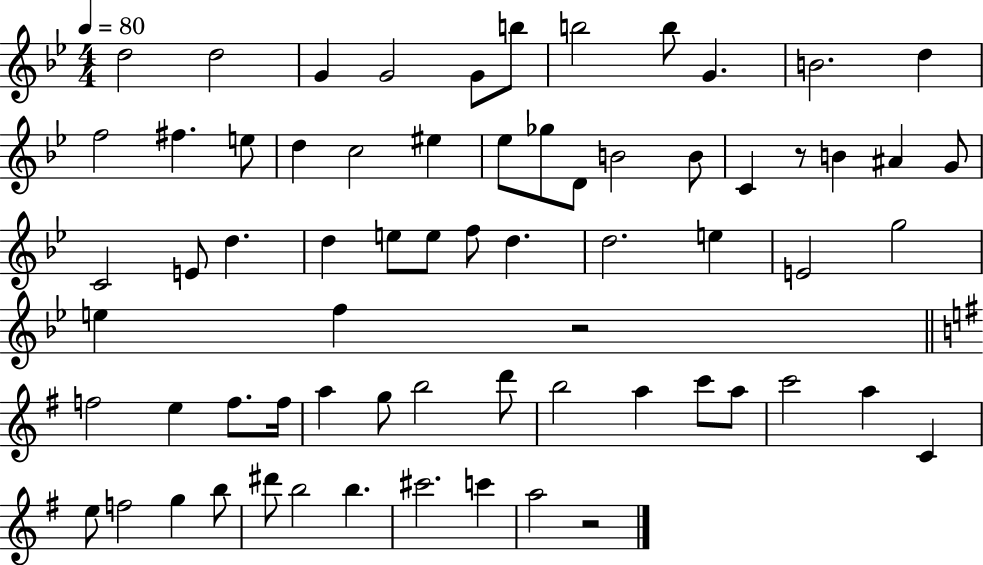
X:1
T:
M:4/4
L:1/8
Q:1/4=80
K:Bb
d4 d4 | G2 G4 G =b | =b4 =b G3 | =B6 d2 |
f4 ^f3 =e | d2 c4 ^e2 | e _g D =B4 =B | C2 z =B2 ^A2 G |
C4 =E d3 | d2 =e =e f d3 | d6 =e2 | =E4 g4 |
=e2 f2 z4 ||
K:G
=f4 e2 =f3/2 =f/2 | a2 g b4 d' | b4 a2 c' a | c'4 a2 C2 |
e =f4 g2 b | ^d' b4 b3 | ^c'6 =c'2 | a4 z4 |]